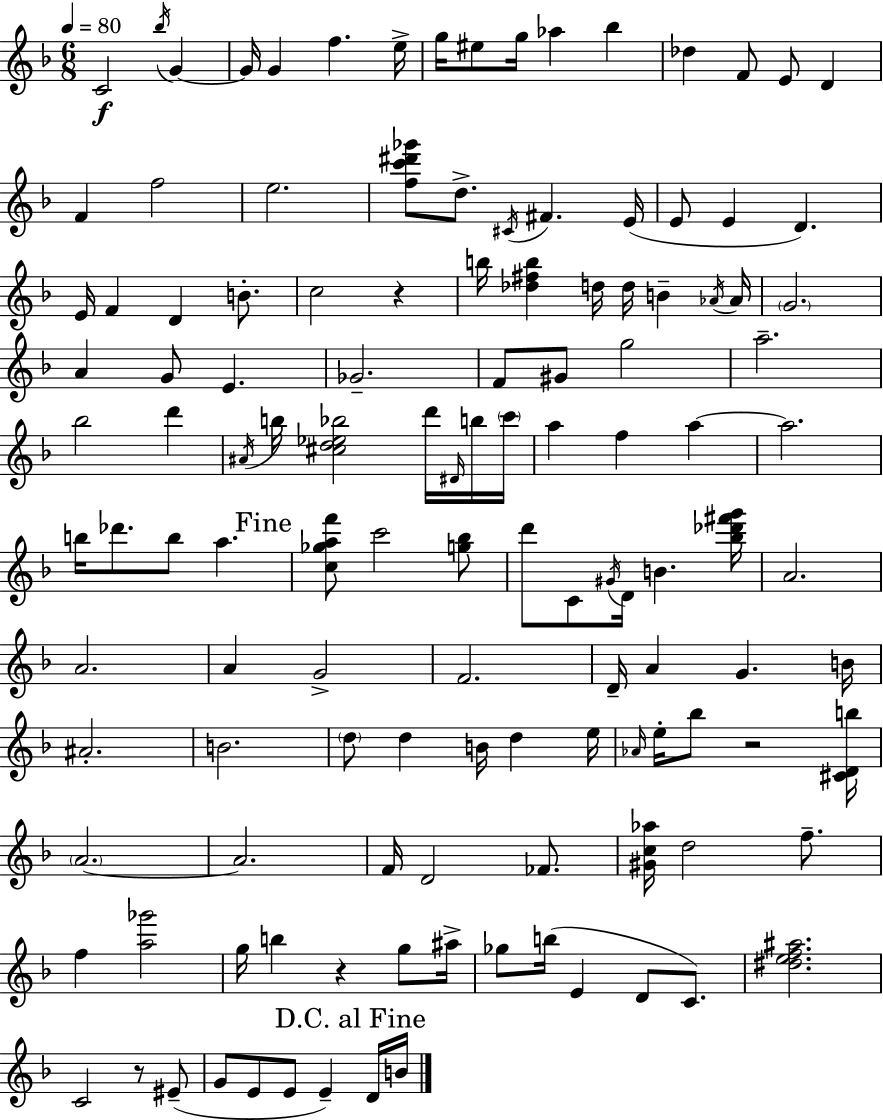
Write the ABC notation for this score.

X:1
T:
M:6/8
L:1/8
Q:1/4=80
K:F
!f!C4 {/b/2} G2- | G/2 G2 f3 !accent!e/2 | g/2 ^e g/2 _a2 b2 | _d2 F E =D2 |
F2 f4 | e6 | [fc'^d'_g'] !accent!=d3/2 {/^C/2} ^F3 (E/2 | E E2 D3) |
E/2 F2 D2 .=B3/2 | c4 z2 | =b/2 [_d^f=b]2 =d/2 =d/2 !tenuto!=B2 {/_A/2} _A/2 | G6 |
A2 G E3 | !tenuto!_G6 | F ^G =g4 | !tenuto!a6 |
b4 d'2 | {/^A/2} =b/2 [^cd_e_b]4 d'/2 {^D/2} =b/2 =c'/2 | a2 f2 a2- | a6 |
=b/2 _d'3/2 =b a3 "^Fine"| [c_gaf'] c'4 [=gb] | d' C {/^G/2} D/2 =B3 [_b_d'^f'=g']/2 | A6 |
A6 | A2 !accent!G4 | F6 | !tenuto!D/2 A2 G3 =B/2 |
.^A6 | =B6 | d d2 =B/2 d2 e/2 | {_A/2} .e/2 b z4 [^CD=b]/2 |
A6- | A6 | F/2 D4 _F3/2 | [^Gc_a]/2 d4 !tenuto!f3/2 |
f2 [a_g']4 | g/2 =b2 z2 g !accent!^a/2 | _g (=b/2 E2 D C3/2) | [^def^a]6 |
C4 z (!tenuto!^E | G E E !tenuto!E2) D/2 =B/2 "^D.C. al Fine"|]